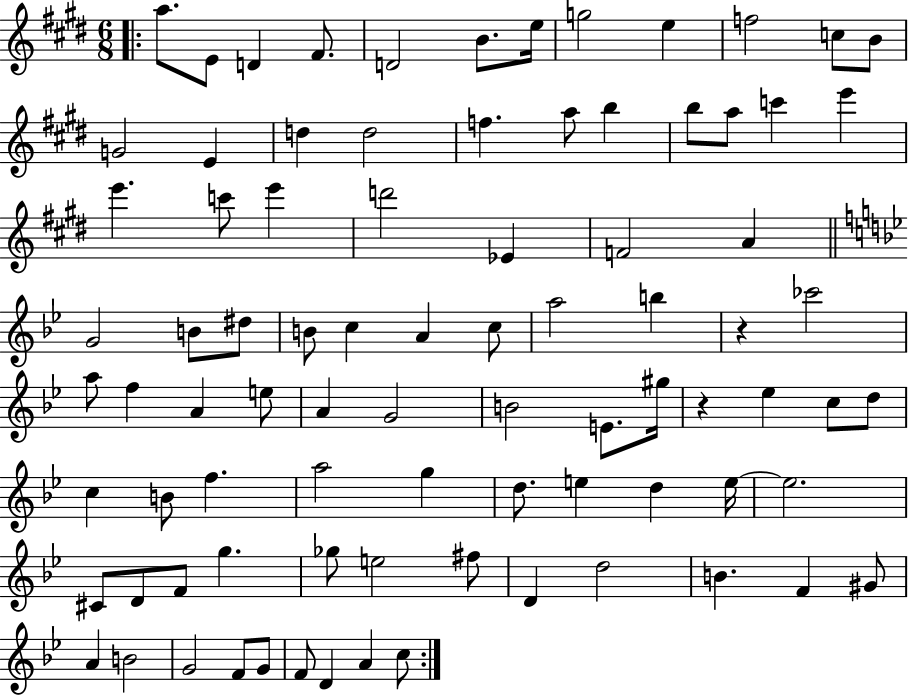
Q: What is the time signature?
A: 6/8